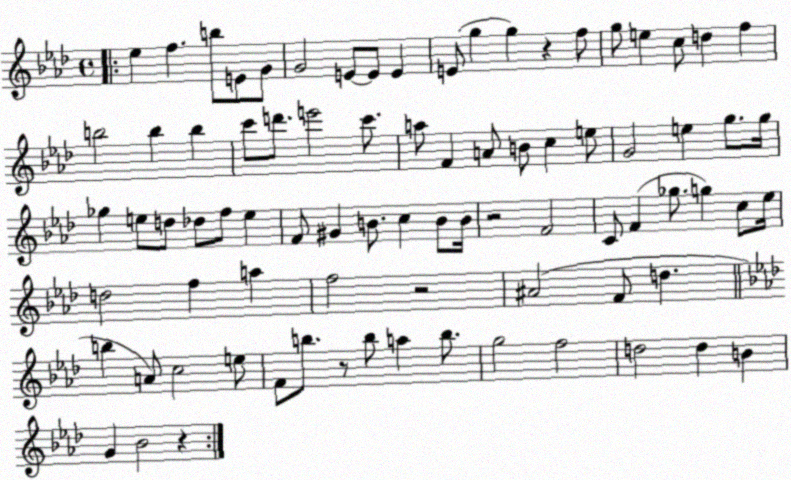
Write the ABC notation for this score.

X:1
T:
M:C
L:1/8
K:Ab
|: e2 f3 =b =E G | G4 =E- =E =E2 | (=E g2 g2) z2 f | g =e2 c =d2 f2 |
=b4 =b2 =b2 | c' =d'3/2 =e'4 c'3/2 | =a F2 =A =B c2 =e | G4 =e2 g3/2 g/2 |
_g2 =e =d _d f =e2 | F ^G2 =B3/2 c2 =B =B/2 | z4 F4 | C (F2 _g3/2 =g2) c e/2 |
=d4 f2 =a2 | f4 z4 | (^A4 F =d3 ||
K:Ab
=b2 =A) c4 =e | F =b3/2 z =b =a2 =b3/2 | g4 f4 | =d4 =d2 =B2 |
G2 B4 z2 :|